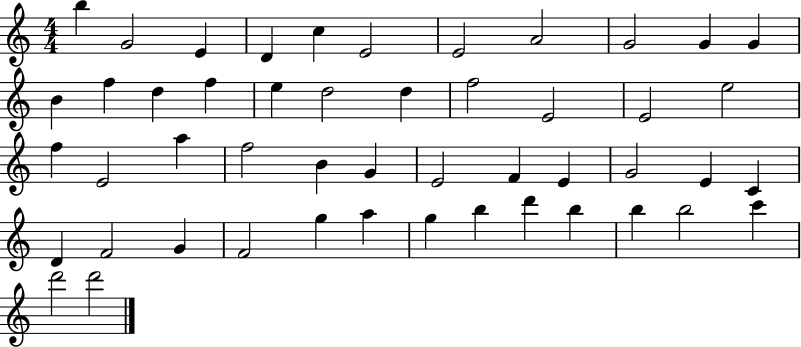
{
  \clef treble
  \numericTimeSignature
  \time 4/4
  \key c \major
  b''4 g'2 e'4 | d'4 c''4 e'2 | e'2 a'2 | g'2 g'4 g'4 | \break b'4 f''4 d''4 f''4 | e''4 d''2 d''4 | f''2 e'2 | e'2 e''2 | \break f''4 e'2 a''4 | f''2 b'4 g'4 | e'2 f'4 e'4 | g'2 e'4 c'4 | \break d'4 f'2 g'4 | f'2 g''4 a''4 | g''4 b''4 d'''4 b''4 | b''4 b''2 c'''4 | \break d'''2 d'''2 | \bar "|."
}